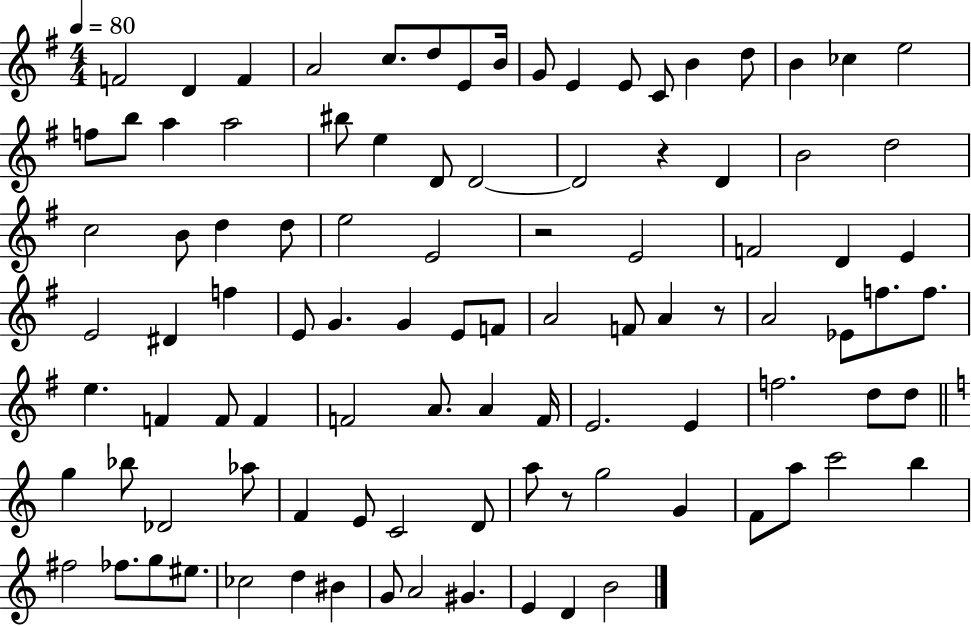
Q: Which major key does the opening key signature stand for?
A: G major